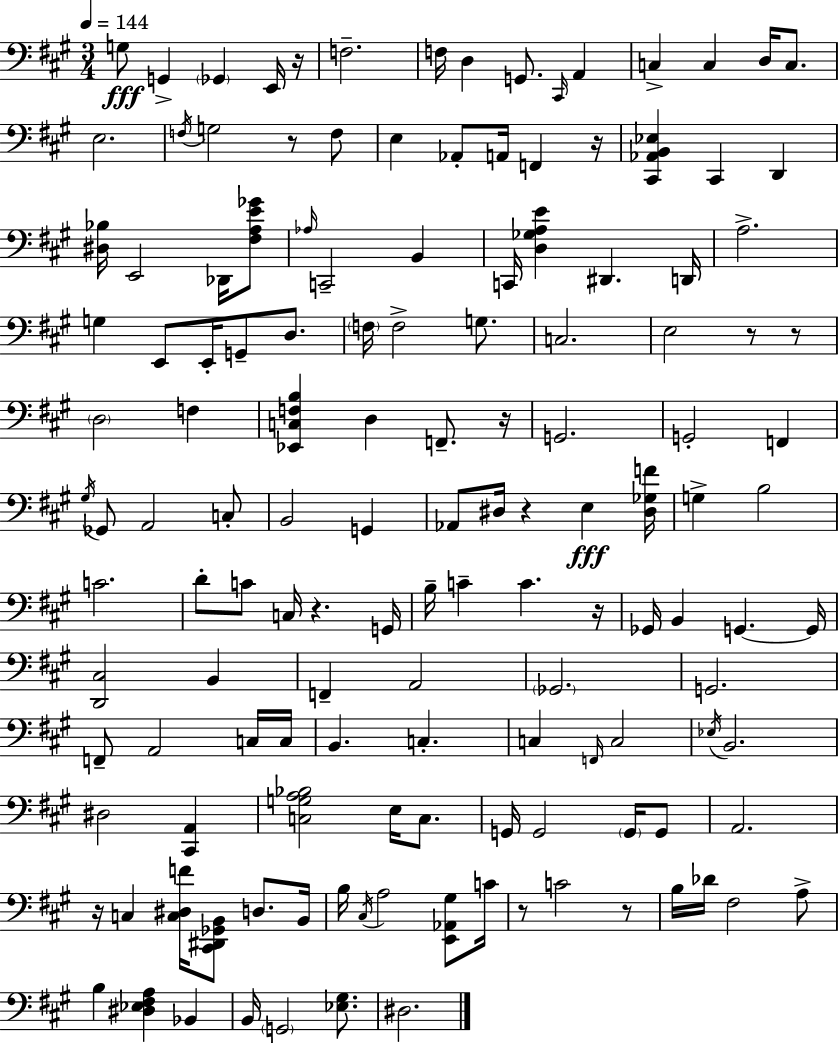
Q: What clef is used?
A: bass